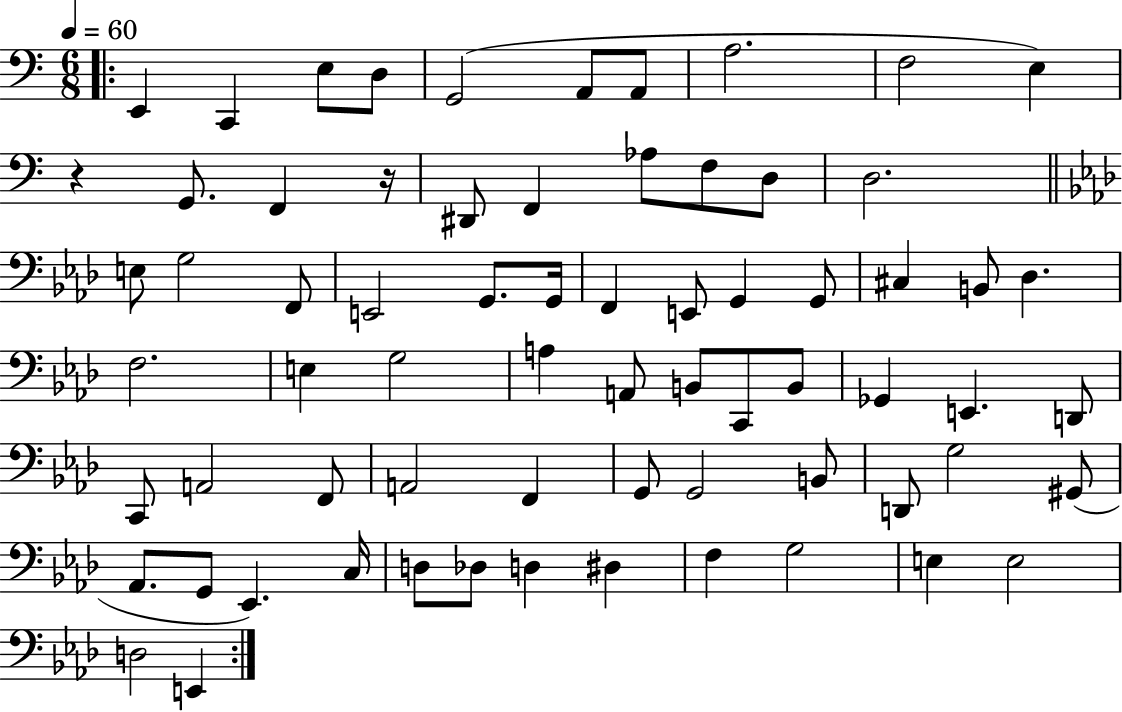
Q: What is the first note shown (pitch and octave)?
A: E2